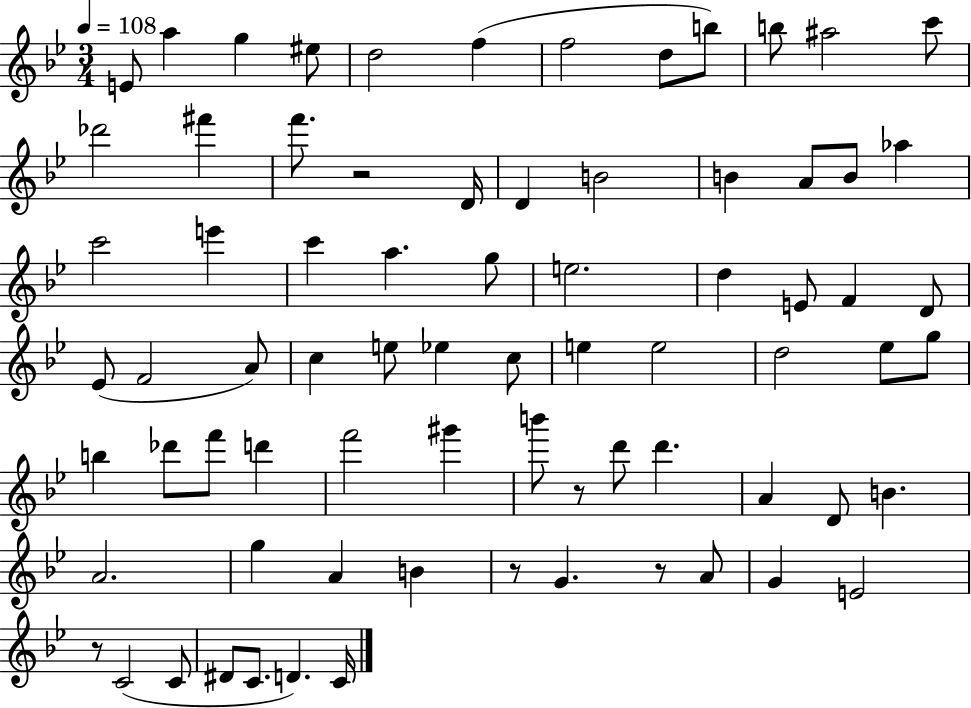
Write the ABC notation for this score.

X:1
T:
M:3/4
L:1/8
Q:1/4=108
K:Bb
=E a2 g2 ^e | d4 (f2 | f4 d =b) | =b ^a4 c' |
_d'4 ^f'2 | f'3/2 z4 D/2 | D2 =B4 | =B2 A =B _a2 |
c'4 =e'2 | c'2 a3 g | =e6 | d2 =E F2 D |
(E F4 A) | c2 =e _e2 c | =e2 =e4 | d4 e g |
=b2 _d' f' =d'2 | f'4 ^g'2 | =b' z d' d'3 | A2 D =B3 |
A6 | g2 A2 =B2 | z G3 z A | G2 =E4 |
z (C4 C | ^D C3/2 =D3) C/2 |]